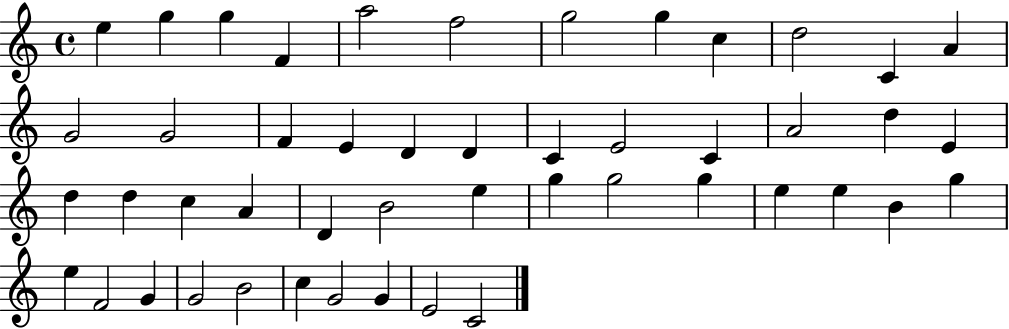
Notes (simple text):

E5/q G5/q G5/q F4/q A5/h F5/h G5/h G5/q C5/q D5/h C4/q A4/q G4/h G4/h F4/q E4/q D4/q D4/q C4/q E4/h C4/q A4/h D5/q E4/q D5/q D5/q C5/q A4/q D4/q B4/h E5/q G5/q G5/h G5/q E5/q E5/q B4/q G5/q E5/q F4/h G4/q G4/h B4/h C5/q G4/h G4/q E4/h C4/h